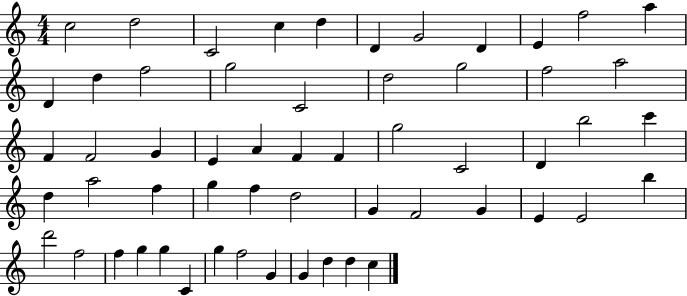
{
  \clef treble
  \numericTimeSignature
  \time 4/4
  \key c \major
  c''2 d''2 | c'2 c''4 d''4 | d'4 g'2 d'4 | e'4 f''2 a''4 | \break d'4 d''4 f''2 | g''2 c'2 | d''2 g''2 | f''2 a''2 | \break f'4 f'2 g'4 | e'4 a'4 f'4 f'4 | g''2 c'2 | d'4 b''2 c'''4 | \break d''4 a''2 f''4 | g''4 f''4 d''2 | g'4 f'2 g'4 | e'4 e'2 b''4 | \break d'''2 f''2 | f''4 g''4 g''4 c'4 | g''4 f''2 g'4 | g'4 d''4 d''4 c''4 | \break \bar "|."
}